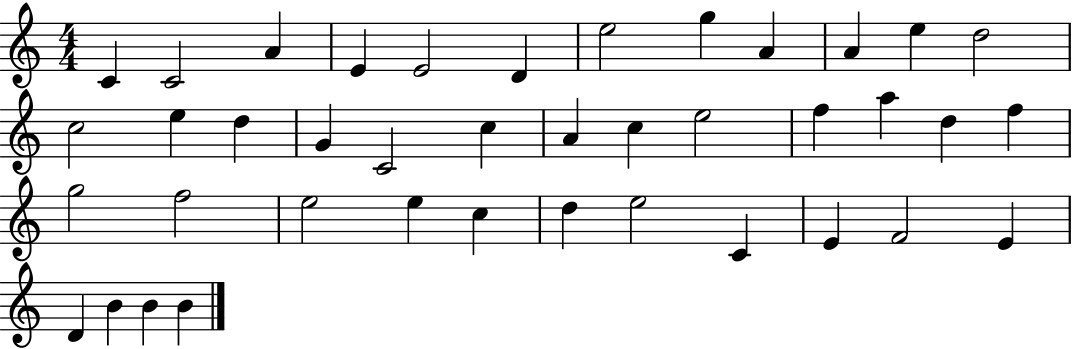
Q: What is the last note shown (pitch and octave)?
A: B4